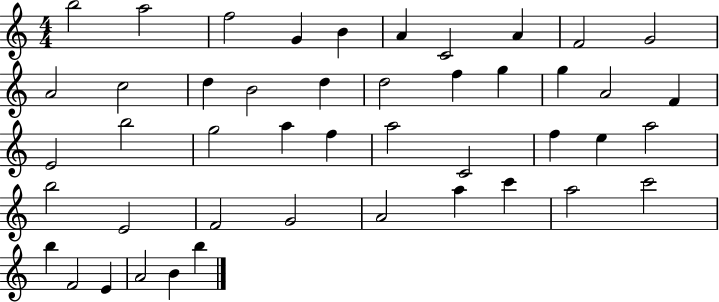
{
  \clef treble
  \numericTimeSignature
  \time 4/4
  \key c \major
  b''2 a''2 | f''2 g'4 b'4 | a'4 c'2 a'4 | f'2 g'2 | \break a'2 c''2 | d''4 b'2 d''4 | d''2 f''4 g''4 | g''4 a'2 f'4 | \break e'2 b''2 | g''2 a''4 f''4 | a''2 c'2 | f''4 e''4 a''2 | \break b''2 e'2 | f'2 g'2 | a'2 a''4 c'''4 | a''2 c'''2 | \break b''4 f'2 e'4 | a'2 b'4 b''4 | \bar "|."
}